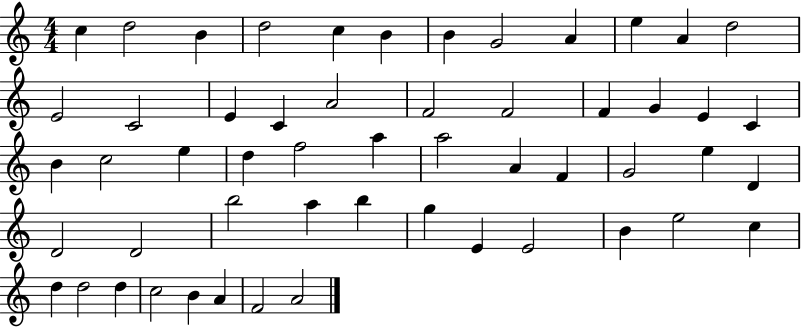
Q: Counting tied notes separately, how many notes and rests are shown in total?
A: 54